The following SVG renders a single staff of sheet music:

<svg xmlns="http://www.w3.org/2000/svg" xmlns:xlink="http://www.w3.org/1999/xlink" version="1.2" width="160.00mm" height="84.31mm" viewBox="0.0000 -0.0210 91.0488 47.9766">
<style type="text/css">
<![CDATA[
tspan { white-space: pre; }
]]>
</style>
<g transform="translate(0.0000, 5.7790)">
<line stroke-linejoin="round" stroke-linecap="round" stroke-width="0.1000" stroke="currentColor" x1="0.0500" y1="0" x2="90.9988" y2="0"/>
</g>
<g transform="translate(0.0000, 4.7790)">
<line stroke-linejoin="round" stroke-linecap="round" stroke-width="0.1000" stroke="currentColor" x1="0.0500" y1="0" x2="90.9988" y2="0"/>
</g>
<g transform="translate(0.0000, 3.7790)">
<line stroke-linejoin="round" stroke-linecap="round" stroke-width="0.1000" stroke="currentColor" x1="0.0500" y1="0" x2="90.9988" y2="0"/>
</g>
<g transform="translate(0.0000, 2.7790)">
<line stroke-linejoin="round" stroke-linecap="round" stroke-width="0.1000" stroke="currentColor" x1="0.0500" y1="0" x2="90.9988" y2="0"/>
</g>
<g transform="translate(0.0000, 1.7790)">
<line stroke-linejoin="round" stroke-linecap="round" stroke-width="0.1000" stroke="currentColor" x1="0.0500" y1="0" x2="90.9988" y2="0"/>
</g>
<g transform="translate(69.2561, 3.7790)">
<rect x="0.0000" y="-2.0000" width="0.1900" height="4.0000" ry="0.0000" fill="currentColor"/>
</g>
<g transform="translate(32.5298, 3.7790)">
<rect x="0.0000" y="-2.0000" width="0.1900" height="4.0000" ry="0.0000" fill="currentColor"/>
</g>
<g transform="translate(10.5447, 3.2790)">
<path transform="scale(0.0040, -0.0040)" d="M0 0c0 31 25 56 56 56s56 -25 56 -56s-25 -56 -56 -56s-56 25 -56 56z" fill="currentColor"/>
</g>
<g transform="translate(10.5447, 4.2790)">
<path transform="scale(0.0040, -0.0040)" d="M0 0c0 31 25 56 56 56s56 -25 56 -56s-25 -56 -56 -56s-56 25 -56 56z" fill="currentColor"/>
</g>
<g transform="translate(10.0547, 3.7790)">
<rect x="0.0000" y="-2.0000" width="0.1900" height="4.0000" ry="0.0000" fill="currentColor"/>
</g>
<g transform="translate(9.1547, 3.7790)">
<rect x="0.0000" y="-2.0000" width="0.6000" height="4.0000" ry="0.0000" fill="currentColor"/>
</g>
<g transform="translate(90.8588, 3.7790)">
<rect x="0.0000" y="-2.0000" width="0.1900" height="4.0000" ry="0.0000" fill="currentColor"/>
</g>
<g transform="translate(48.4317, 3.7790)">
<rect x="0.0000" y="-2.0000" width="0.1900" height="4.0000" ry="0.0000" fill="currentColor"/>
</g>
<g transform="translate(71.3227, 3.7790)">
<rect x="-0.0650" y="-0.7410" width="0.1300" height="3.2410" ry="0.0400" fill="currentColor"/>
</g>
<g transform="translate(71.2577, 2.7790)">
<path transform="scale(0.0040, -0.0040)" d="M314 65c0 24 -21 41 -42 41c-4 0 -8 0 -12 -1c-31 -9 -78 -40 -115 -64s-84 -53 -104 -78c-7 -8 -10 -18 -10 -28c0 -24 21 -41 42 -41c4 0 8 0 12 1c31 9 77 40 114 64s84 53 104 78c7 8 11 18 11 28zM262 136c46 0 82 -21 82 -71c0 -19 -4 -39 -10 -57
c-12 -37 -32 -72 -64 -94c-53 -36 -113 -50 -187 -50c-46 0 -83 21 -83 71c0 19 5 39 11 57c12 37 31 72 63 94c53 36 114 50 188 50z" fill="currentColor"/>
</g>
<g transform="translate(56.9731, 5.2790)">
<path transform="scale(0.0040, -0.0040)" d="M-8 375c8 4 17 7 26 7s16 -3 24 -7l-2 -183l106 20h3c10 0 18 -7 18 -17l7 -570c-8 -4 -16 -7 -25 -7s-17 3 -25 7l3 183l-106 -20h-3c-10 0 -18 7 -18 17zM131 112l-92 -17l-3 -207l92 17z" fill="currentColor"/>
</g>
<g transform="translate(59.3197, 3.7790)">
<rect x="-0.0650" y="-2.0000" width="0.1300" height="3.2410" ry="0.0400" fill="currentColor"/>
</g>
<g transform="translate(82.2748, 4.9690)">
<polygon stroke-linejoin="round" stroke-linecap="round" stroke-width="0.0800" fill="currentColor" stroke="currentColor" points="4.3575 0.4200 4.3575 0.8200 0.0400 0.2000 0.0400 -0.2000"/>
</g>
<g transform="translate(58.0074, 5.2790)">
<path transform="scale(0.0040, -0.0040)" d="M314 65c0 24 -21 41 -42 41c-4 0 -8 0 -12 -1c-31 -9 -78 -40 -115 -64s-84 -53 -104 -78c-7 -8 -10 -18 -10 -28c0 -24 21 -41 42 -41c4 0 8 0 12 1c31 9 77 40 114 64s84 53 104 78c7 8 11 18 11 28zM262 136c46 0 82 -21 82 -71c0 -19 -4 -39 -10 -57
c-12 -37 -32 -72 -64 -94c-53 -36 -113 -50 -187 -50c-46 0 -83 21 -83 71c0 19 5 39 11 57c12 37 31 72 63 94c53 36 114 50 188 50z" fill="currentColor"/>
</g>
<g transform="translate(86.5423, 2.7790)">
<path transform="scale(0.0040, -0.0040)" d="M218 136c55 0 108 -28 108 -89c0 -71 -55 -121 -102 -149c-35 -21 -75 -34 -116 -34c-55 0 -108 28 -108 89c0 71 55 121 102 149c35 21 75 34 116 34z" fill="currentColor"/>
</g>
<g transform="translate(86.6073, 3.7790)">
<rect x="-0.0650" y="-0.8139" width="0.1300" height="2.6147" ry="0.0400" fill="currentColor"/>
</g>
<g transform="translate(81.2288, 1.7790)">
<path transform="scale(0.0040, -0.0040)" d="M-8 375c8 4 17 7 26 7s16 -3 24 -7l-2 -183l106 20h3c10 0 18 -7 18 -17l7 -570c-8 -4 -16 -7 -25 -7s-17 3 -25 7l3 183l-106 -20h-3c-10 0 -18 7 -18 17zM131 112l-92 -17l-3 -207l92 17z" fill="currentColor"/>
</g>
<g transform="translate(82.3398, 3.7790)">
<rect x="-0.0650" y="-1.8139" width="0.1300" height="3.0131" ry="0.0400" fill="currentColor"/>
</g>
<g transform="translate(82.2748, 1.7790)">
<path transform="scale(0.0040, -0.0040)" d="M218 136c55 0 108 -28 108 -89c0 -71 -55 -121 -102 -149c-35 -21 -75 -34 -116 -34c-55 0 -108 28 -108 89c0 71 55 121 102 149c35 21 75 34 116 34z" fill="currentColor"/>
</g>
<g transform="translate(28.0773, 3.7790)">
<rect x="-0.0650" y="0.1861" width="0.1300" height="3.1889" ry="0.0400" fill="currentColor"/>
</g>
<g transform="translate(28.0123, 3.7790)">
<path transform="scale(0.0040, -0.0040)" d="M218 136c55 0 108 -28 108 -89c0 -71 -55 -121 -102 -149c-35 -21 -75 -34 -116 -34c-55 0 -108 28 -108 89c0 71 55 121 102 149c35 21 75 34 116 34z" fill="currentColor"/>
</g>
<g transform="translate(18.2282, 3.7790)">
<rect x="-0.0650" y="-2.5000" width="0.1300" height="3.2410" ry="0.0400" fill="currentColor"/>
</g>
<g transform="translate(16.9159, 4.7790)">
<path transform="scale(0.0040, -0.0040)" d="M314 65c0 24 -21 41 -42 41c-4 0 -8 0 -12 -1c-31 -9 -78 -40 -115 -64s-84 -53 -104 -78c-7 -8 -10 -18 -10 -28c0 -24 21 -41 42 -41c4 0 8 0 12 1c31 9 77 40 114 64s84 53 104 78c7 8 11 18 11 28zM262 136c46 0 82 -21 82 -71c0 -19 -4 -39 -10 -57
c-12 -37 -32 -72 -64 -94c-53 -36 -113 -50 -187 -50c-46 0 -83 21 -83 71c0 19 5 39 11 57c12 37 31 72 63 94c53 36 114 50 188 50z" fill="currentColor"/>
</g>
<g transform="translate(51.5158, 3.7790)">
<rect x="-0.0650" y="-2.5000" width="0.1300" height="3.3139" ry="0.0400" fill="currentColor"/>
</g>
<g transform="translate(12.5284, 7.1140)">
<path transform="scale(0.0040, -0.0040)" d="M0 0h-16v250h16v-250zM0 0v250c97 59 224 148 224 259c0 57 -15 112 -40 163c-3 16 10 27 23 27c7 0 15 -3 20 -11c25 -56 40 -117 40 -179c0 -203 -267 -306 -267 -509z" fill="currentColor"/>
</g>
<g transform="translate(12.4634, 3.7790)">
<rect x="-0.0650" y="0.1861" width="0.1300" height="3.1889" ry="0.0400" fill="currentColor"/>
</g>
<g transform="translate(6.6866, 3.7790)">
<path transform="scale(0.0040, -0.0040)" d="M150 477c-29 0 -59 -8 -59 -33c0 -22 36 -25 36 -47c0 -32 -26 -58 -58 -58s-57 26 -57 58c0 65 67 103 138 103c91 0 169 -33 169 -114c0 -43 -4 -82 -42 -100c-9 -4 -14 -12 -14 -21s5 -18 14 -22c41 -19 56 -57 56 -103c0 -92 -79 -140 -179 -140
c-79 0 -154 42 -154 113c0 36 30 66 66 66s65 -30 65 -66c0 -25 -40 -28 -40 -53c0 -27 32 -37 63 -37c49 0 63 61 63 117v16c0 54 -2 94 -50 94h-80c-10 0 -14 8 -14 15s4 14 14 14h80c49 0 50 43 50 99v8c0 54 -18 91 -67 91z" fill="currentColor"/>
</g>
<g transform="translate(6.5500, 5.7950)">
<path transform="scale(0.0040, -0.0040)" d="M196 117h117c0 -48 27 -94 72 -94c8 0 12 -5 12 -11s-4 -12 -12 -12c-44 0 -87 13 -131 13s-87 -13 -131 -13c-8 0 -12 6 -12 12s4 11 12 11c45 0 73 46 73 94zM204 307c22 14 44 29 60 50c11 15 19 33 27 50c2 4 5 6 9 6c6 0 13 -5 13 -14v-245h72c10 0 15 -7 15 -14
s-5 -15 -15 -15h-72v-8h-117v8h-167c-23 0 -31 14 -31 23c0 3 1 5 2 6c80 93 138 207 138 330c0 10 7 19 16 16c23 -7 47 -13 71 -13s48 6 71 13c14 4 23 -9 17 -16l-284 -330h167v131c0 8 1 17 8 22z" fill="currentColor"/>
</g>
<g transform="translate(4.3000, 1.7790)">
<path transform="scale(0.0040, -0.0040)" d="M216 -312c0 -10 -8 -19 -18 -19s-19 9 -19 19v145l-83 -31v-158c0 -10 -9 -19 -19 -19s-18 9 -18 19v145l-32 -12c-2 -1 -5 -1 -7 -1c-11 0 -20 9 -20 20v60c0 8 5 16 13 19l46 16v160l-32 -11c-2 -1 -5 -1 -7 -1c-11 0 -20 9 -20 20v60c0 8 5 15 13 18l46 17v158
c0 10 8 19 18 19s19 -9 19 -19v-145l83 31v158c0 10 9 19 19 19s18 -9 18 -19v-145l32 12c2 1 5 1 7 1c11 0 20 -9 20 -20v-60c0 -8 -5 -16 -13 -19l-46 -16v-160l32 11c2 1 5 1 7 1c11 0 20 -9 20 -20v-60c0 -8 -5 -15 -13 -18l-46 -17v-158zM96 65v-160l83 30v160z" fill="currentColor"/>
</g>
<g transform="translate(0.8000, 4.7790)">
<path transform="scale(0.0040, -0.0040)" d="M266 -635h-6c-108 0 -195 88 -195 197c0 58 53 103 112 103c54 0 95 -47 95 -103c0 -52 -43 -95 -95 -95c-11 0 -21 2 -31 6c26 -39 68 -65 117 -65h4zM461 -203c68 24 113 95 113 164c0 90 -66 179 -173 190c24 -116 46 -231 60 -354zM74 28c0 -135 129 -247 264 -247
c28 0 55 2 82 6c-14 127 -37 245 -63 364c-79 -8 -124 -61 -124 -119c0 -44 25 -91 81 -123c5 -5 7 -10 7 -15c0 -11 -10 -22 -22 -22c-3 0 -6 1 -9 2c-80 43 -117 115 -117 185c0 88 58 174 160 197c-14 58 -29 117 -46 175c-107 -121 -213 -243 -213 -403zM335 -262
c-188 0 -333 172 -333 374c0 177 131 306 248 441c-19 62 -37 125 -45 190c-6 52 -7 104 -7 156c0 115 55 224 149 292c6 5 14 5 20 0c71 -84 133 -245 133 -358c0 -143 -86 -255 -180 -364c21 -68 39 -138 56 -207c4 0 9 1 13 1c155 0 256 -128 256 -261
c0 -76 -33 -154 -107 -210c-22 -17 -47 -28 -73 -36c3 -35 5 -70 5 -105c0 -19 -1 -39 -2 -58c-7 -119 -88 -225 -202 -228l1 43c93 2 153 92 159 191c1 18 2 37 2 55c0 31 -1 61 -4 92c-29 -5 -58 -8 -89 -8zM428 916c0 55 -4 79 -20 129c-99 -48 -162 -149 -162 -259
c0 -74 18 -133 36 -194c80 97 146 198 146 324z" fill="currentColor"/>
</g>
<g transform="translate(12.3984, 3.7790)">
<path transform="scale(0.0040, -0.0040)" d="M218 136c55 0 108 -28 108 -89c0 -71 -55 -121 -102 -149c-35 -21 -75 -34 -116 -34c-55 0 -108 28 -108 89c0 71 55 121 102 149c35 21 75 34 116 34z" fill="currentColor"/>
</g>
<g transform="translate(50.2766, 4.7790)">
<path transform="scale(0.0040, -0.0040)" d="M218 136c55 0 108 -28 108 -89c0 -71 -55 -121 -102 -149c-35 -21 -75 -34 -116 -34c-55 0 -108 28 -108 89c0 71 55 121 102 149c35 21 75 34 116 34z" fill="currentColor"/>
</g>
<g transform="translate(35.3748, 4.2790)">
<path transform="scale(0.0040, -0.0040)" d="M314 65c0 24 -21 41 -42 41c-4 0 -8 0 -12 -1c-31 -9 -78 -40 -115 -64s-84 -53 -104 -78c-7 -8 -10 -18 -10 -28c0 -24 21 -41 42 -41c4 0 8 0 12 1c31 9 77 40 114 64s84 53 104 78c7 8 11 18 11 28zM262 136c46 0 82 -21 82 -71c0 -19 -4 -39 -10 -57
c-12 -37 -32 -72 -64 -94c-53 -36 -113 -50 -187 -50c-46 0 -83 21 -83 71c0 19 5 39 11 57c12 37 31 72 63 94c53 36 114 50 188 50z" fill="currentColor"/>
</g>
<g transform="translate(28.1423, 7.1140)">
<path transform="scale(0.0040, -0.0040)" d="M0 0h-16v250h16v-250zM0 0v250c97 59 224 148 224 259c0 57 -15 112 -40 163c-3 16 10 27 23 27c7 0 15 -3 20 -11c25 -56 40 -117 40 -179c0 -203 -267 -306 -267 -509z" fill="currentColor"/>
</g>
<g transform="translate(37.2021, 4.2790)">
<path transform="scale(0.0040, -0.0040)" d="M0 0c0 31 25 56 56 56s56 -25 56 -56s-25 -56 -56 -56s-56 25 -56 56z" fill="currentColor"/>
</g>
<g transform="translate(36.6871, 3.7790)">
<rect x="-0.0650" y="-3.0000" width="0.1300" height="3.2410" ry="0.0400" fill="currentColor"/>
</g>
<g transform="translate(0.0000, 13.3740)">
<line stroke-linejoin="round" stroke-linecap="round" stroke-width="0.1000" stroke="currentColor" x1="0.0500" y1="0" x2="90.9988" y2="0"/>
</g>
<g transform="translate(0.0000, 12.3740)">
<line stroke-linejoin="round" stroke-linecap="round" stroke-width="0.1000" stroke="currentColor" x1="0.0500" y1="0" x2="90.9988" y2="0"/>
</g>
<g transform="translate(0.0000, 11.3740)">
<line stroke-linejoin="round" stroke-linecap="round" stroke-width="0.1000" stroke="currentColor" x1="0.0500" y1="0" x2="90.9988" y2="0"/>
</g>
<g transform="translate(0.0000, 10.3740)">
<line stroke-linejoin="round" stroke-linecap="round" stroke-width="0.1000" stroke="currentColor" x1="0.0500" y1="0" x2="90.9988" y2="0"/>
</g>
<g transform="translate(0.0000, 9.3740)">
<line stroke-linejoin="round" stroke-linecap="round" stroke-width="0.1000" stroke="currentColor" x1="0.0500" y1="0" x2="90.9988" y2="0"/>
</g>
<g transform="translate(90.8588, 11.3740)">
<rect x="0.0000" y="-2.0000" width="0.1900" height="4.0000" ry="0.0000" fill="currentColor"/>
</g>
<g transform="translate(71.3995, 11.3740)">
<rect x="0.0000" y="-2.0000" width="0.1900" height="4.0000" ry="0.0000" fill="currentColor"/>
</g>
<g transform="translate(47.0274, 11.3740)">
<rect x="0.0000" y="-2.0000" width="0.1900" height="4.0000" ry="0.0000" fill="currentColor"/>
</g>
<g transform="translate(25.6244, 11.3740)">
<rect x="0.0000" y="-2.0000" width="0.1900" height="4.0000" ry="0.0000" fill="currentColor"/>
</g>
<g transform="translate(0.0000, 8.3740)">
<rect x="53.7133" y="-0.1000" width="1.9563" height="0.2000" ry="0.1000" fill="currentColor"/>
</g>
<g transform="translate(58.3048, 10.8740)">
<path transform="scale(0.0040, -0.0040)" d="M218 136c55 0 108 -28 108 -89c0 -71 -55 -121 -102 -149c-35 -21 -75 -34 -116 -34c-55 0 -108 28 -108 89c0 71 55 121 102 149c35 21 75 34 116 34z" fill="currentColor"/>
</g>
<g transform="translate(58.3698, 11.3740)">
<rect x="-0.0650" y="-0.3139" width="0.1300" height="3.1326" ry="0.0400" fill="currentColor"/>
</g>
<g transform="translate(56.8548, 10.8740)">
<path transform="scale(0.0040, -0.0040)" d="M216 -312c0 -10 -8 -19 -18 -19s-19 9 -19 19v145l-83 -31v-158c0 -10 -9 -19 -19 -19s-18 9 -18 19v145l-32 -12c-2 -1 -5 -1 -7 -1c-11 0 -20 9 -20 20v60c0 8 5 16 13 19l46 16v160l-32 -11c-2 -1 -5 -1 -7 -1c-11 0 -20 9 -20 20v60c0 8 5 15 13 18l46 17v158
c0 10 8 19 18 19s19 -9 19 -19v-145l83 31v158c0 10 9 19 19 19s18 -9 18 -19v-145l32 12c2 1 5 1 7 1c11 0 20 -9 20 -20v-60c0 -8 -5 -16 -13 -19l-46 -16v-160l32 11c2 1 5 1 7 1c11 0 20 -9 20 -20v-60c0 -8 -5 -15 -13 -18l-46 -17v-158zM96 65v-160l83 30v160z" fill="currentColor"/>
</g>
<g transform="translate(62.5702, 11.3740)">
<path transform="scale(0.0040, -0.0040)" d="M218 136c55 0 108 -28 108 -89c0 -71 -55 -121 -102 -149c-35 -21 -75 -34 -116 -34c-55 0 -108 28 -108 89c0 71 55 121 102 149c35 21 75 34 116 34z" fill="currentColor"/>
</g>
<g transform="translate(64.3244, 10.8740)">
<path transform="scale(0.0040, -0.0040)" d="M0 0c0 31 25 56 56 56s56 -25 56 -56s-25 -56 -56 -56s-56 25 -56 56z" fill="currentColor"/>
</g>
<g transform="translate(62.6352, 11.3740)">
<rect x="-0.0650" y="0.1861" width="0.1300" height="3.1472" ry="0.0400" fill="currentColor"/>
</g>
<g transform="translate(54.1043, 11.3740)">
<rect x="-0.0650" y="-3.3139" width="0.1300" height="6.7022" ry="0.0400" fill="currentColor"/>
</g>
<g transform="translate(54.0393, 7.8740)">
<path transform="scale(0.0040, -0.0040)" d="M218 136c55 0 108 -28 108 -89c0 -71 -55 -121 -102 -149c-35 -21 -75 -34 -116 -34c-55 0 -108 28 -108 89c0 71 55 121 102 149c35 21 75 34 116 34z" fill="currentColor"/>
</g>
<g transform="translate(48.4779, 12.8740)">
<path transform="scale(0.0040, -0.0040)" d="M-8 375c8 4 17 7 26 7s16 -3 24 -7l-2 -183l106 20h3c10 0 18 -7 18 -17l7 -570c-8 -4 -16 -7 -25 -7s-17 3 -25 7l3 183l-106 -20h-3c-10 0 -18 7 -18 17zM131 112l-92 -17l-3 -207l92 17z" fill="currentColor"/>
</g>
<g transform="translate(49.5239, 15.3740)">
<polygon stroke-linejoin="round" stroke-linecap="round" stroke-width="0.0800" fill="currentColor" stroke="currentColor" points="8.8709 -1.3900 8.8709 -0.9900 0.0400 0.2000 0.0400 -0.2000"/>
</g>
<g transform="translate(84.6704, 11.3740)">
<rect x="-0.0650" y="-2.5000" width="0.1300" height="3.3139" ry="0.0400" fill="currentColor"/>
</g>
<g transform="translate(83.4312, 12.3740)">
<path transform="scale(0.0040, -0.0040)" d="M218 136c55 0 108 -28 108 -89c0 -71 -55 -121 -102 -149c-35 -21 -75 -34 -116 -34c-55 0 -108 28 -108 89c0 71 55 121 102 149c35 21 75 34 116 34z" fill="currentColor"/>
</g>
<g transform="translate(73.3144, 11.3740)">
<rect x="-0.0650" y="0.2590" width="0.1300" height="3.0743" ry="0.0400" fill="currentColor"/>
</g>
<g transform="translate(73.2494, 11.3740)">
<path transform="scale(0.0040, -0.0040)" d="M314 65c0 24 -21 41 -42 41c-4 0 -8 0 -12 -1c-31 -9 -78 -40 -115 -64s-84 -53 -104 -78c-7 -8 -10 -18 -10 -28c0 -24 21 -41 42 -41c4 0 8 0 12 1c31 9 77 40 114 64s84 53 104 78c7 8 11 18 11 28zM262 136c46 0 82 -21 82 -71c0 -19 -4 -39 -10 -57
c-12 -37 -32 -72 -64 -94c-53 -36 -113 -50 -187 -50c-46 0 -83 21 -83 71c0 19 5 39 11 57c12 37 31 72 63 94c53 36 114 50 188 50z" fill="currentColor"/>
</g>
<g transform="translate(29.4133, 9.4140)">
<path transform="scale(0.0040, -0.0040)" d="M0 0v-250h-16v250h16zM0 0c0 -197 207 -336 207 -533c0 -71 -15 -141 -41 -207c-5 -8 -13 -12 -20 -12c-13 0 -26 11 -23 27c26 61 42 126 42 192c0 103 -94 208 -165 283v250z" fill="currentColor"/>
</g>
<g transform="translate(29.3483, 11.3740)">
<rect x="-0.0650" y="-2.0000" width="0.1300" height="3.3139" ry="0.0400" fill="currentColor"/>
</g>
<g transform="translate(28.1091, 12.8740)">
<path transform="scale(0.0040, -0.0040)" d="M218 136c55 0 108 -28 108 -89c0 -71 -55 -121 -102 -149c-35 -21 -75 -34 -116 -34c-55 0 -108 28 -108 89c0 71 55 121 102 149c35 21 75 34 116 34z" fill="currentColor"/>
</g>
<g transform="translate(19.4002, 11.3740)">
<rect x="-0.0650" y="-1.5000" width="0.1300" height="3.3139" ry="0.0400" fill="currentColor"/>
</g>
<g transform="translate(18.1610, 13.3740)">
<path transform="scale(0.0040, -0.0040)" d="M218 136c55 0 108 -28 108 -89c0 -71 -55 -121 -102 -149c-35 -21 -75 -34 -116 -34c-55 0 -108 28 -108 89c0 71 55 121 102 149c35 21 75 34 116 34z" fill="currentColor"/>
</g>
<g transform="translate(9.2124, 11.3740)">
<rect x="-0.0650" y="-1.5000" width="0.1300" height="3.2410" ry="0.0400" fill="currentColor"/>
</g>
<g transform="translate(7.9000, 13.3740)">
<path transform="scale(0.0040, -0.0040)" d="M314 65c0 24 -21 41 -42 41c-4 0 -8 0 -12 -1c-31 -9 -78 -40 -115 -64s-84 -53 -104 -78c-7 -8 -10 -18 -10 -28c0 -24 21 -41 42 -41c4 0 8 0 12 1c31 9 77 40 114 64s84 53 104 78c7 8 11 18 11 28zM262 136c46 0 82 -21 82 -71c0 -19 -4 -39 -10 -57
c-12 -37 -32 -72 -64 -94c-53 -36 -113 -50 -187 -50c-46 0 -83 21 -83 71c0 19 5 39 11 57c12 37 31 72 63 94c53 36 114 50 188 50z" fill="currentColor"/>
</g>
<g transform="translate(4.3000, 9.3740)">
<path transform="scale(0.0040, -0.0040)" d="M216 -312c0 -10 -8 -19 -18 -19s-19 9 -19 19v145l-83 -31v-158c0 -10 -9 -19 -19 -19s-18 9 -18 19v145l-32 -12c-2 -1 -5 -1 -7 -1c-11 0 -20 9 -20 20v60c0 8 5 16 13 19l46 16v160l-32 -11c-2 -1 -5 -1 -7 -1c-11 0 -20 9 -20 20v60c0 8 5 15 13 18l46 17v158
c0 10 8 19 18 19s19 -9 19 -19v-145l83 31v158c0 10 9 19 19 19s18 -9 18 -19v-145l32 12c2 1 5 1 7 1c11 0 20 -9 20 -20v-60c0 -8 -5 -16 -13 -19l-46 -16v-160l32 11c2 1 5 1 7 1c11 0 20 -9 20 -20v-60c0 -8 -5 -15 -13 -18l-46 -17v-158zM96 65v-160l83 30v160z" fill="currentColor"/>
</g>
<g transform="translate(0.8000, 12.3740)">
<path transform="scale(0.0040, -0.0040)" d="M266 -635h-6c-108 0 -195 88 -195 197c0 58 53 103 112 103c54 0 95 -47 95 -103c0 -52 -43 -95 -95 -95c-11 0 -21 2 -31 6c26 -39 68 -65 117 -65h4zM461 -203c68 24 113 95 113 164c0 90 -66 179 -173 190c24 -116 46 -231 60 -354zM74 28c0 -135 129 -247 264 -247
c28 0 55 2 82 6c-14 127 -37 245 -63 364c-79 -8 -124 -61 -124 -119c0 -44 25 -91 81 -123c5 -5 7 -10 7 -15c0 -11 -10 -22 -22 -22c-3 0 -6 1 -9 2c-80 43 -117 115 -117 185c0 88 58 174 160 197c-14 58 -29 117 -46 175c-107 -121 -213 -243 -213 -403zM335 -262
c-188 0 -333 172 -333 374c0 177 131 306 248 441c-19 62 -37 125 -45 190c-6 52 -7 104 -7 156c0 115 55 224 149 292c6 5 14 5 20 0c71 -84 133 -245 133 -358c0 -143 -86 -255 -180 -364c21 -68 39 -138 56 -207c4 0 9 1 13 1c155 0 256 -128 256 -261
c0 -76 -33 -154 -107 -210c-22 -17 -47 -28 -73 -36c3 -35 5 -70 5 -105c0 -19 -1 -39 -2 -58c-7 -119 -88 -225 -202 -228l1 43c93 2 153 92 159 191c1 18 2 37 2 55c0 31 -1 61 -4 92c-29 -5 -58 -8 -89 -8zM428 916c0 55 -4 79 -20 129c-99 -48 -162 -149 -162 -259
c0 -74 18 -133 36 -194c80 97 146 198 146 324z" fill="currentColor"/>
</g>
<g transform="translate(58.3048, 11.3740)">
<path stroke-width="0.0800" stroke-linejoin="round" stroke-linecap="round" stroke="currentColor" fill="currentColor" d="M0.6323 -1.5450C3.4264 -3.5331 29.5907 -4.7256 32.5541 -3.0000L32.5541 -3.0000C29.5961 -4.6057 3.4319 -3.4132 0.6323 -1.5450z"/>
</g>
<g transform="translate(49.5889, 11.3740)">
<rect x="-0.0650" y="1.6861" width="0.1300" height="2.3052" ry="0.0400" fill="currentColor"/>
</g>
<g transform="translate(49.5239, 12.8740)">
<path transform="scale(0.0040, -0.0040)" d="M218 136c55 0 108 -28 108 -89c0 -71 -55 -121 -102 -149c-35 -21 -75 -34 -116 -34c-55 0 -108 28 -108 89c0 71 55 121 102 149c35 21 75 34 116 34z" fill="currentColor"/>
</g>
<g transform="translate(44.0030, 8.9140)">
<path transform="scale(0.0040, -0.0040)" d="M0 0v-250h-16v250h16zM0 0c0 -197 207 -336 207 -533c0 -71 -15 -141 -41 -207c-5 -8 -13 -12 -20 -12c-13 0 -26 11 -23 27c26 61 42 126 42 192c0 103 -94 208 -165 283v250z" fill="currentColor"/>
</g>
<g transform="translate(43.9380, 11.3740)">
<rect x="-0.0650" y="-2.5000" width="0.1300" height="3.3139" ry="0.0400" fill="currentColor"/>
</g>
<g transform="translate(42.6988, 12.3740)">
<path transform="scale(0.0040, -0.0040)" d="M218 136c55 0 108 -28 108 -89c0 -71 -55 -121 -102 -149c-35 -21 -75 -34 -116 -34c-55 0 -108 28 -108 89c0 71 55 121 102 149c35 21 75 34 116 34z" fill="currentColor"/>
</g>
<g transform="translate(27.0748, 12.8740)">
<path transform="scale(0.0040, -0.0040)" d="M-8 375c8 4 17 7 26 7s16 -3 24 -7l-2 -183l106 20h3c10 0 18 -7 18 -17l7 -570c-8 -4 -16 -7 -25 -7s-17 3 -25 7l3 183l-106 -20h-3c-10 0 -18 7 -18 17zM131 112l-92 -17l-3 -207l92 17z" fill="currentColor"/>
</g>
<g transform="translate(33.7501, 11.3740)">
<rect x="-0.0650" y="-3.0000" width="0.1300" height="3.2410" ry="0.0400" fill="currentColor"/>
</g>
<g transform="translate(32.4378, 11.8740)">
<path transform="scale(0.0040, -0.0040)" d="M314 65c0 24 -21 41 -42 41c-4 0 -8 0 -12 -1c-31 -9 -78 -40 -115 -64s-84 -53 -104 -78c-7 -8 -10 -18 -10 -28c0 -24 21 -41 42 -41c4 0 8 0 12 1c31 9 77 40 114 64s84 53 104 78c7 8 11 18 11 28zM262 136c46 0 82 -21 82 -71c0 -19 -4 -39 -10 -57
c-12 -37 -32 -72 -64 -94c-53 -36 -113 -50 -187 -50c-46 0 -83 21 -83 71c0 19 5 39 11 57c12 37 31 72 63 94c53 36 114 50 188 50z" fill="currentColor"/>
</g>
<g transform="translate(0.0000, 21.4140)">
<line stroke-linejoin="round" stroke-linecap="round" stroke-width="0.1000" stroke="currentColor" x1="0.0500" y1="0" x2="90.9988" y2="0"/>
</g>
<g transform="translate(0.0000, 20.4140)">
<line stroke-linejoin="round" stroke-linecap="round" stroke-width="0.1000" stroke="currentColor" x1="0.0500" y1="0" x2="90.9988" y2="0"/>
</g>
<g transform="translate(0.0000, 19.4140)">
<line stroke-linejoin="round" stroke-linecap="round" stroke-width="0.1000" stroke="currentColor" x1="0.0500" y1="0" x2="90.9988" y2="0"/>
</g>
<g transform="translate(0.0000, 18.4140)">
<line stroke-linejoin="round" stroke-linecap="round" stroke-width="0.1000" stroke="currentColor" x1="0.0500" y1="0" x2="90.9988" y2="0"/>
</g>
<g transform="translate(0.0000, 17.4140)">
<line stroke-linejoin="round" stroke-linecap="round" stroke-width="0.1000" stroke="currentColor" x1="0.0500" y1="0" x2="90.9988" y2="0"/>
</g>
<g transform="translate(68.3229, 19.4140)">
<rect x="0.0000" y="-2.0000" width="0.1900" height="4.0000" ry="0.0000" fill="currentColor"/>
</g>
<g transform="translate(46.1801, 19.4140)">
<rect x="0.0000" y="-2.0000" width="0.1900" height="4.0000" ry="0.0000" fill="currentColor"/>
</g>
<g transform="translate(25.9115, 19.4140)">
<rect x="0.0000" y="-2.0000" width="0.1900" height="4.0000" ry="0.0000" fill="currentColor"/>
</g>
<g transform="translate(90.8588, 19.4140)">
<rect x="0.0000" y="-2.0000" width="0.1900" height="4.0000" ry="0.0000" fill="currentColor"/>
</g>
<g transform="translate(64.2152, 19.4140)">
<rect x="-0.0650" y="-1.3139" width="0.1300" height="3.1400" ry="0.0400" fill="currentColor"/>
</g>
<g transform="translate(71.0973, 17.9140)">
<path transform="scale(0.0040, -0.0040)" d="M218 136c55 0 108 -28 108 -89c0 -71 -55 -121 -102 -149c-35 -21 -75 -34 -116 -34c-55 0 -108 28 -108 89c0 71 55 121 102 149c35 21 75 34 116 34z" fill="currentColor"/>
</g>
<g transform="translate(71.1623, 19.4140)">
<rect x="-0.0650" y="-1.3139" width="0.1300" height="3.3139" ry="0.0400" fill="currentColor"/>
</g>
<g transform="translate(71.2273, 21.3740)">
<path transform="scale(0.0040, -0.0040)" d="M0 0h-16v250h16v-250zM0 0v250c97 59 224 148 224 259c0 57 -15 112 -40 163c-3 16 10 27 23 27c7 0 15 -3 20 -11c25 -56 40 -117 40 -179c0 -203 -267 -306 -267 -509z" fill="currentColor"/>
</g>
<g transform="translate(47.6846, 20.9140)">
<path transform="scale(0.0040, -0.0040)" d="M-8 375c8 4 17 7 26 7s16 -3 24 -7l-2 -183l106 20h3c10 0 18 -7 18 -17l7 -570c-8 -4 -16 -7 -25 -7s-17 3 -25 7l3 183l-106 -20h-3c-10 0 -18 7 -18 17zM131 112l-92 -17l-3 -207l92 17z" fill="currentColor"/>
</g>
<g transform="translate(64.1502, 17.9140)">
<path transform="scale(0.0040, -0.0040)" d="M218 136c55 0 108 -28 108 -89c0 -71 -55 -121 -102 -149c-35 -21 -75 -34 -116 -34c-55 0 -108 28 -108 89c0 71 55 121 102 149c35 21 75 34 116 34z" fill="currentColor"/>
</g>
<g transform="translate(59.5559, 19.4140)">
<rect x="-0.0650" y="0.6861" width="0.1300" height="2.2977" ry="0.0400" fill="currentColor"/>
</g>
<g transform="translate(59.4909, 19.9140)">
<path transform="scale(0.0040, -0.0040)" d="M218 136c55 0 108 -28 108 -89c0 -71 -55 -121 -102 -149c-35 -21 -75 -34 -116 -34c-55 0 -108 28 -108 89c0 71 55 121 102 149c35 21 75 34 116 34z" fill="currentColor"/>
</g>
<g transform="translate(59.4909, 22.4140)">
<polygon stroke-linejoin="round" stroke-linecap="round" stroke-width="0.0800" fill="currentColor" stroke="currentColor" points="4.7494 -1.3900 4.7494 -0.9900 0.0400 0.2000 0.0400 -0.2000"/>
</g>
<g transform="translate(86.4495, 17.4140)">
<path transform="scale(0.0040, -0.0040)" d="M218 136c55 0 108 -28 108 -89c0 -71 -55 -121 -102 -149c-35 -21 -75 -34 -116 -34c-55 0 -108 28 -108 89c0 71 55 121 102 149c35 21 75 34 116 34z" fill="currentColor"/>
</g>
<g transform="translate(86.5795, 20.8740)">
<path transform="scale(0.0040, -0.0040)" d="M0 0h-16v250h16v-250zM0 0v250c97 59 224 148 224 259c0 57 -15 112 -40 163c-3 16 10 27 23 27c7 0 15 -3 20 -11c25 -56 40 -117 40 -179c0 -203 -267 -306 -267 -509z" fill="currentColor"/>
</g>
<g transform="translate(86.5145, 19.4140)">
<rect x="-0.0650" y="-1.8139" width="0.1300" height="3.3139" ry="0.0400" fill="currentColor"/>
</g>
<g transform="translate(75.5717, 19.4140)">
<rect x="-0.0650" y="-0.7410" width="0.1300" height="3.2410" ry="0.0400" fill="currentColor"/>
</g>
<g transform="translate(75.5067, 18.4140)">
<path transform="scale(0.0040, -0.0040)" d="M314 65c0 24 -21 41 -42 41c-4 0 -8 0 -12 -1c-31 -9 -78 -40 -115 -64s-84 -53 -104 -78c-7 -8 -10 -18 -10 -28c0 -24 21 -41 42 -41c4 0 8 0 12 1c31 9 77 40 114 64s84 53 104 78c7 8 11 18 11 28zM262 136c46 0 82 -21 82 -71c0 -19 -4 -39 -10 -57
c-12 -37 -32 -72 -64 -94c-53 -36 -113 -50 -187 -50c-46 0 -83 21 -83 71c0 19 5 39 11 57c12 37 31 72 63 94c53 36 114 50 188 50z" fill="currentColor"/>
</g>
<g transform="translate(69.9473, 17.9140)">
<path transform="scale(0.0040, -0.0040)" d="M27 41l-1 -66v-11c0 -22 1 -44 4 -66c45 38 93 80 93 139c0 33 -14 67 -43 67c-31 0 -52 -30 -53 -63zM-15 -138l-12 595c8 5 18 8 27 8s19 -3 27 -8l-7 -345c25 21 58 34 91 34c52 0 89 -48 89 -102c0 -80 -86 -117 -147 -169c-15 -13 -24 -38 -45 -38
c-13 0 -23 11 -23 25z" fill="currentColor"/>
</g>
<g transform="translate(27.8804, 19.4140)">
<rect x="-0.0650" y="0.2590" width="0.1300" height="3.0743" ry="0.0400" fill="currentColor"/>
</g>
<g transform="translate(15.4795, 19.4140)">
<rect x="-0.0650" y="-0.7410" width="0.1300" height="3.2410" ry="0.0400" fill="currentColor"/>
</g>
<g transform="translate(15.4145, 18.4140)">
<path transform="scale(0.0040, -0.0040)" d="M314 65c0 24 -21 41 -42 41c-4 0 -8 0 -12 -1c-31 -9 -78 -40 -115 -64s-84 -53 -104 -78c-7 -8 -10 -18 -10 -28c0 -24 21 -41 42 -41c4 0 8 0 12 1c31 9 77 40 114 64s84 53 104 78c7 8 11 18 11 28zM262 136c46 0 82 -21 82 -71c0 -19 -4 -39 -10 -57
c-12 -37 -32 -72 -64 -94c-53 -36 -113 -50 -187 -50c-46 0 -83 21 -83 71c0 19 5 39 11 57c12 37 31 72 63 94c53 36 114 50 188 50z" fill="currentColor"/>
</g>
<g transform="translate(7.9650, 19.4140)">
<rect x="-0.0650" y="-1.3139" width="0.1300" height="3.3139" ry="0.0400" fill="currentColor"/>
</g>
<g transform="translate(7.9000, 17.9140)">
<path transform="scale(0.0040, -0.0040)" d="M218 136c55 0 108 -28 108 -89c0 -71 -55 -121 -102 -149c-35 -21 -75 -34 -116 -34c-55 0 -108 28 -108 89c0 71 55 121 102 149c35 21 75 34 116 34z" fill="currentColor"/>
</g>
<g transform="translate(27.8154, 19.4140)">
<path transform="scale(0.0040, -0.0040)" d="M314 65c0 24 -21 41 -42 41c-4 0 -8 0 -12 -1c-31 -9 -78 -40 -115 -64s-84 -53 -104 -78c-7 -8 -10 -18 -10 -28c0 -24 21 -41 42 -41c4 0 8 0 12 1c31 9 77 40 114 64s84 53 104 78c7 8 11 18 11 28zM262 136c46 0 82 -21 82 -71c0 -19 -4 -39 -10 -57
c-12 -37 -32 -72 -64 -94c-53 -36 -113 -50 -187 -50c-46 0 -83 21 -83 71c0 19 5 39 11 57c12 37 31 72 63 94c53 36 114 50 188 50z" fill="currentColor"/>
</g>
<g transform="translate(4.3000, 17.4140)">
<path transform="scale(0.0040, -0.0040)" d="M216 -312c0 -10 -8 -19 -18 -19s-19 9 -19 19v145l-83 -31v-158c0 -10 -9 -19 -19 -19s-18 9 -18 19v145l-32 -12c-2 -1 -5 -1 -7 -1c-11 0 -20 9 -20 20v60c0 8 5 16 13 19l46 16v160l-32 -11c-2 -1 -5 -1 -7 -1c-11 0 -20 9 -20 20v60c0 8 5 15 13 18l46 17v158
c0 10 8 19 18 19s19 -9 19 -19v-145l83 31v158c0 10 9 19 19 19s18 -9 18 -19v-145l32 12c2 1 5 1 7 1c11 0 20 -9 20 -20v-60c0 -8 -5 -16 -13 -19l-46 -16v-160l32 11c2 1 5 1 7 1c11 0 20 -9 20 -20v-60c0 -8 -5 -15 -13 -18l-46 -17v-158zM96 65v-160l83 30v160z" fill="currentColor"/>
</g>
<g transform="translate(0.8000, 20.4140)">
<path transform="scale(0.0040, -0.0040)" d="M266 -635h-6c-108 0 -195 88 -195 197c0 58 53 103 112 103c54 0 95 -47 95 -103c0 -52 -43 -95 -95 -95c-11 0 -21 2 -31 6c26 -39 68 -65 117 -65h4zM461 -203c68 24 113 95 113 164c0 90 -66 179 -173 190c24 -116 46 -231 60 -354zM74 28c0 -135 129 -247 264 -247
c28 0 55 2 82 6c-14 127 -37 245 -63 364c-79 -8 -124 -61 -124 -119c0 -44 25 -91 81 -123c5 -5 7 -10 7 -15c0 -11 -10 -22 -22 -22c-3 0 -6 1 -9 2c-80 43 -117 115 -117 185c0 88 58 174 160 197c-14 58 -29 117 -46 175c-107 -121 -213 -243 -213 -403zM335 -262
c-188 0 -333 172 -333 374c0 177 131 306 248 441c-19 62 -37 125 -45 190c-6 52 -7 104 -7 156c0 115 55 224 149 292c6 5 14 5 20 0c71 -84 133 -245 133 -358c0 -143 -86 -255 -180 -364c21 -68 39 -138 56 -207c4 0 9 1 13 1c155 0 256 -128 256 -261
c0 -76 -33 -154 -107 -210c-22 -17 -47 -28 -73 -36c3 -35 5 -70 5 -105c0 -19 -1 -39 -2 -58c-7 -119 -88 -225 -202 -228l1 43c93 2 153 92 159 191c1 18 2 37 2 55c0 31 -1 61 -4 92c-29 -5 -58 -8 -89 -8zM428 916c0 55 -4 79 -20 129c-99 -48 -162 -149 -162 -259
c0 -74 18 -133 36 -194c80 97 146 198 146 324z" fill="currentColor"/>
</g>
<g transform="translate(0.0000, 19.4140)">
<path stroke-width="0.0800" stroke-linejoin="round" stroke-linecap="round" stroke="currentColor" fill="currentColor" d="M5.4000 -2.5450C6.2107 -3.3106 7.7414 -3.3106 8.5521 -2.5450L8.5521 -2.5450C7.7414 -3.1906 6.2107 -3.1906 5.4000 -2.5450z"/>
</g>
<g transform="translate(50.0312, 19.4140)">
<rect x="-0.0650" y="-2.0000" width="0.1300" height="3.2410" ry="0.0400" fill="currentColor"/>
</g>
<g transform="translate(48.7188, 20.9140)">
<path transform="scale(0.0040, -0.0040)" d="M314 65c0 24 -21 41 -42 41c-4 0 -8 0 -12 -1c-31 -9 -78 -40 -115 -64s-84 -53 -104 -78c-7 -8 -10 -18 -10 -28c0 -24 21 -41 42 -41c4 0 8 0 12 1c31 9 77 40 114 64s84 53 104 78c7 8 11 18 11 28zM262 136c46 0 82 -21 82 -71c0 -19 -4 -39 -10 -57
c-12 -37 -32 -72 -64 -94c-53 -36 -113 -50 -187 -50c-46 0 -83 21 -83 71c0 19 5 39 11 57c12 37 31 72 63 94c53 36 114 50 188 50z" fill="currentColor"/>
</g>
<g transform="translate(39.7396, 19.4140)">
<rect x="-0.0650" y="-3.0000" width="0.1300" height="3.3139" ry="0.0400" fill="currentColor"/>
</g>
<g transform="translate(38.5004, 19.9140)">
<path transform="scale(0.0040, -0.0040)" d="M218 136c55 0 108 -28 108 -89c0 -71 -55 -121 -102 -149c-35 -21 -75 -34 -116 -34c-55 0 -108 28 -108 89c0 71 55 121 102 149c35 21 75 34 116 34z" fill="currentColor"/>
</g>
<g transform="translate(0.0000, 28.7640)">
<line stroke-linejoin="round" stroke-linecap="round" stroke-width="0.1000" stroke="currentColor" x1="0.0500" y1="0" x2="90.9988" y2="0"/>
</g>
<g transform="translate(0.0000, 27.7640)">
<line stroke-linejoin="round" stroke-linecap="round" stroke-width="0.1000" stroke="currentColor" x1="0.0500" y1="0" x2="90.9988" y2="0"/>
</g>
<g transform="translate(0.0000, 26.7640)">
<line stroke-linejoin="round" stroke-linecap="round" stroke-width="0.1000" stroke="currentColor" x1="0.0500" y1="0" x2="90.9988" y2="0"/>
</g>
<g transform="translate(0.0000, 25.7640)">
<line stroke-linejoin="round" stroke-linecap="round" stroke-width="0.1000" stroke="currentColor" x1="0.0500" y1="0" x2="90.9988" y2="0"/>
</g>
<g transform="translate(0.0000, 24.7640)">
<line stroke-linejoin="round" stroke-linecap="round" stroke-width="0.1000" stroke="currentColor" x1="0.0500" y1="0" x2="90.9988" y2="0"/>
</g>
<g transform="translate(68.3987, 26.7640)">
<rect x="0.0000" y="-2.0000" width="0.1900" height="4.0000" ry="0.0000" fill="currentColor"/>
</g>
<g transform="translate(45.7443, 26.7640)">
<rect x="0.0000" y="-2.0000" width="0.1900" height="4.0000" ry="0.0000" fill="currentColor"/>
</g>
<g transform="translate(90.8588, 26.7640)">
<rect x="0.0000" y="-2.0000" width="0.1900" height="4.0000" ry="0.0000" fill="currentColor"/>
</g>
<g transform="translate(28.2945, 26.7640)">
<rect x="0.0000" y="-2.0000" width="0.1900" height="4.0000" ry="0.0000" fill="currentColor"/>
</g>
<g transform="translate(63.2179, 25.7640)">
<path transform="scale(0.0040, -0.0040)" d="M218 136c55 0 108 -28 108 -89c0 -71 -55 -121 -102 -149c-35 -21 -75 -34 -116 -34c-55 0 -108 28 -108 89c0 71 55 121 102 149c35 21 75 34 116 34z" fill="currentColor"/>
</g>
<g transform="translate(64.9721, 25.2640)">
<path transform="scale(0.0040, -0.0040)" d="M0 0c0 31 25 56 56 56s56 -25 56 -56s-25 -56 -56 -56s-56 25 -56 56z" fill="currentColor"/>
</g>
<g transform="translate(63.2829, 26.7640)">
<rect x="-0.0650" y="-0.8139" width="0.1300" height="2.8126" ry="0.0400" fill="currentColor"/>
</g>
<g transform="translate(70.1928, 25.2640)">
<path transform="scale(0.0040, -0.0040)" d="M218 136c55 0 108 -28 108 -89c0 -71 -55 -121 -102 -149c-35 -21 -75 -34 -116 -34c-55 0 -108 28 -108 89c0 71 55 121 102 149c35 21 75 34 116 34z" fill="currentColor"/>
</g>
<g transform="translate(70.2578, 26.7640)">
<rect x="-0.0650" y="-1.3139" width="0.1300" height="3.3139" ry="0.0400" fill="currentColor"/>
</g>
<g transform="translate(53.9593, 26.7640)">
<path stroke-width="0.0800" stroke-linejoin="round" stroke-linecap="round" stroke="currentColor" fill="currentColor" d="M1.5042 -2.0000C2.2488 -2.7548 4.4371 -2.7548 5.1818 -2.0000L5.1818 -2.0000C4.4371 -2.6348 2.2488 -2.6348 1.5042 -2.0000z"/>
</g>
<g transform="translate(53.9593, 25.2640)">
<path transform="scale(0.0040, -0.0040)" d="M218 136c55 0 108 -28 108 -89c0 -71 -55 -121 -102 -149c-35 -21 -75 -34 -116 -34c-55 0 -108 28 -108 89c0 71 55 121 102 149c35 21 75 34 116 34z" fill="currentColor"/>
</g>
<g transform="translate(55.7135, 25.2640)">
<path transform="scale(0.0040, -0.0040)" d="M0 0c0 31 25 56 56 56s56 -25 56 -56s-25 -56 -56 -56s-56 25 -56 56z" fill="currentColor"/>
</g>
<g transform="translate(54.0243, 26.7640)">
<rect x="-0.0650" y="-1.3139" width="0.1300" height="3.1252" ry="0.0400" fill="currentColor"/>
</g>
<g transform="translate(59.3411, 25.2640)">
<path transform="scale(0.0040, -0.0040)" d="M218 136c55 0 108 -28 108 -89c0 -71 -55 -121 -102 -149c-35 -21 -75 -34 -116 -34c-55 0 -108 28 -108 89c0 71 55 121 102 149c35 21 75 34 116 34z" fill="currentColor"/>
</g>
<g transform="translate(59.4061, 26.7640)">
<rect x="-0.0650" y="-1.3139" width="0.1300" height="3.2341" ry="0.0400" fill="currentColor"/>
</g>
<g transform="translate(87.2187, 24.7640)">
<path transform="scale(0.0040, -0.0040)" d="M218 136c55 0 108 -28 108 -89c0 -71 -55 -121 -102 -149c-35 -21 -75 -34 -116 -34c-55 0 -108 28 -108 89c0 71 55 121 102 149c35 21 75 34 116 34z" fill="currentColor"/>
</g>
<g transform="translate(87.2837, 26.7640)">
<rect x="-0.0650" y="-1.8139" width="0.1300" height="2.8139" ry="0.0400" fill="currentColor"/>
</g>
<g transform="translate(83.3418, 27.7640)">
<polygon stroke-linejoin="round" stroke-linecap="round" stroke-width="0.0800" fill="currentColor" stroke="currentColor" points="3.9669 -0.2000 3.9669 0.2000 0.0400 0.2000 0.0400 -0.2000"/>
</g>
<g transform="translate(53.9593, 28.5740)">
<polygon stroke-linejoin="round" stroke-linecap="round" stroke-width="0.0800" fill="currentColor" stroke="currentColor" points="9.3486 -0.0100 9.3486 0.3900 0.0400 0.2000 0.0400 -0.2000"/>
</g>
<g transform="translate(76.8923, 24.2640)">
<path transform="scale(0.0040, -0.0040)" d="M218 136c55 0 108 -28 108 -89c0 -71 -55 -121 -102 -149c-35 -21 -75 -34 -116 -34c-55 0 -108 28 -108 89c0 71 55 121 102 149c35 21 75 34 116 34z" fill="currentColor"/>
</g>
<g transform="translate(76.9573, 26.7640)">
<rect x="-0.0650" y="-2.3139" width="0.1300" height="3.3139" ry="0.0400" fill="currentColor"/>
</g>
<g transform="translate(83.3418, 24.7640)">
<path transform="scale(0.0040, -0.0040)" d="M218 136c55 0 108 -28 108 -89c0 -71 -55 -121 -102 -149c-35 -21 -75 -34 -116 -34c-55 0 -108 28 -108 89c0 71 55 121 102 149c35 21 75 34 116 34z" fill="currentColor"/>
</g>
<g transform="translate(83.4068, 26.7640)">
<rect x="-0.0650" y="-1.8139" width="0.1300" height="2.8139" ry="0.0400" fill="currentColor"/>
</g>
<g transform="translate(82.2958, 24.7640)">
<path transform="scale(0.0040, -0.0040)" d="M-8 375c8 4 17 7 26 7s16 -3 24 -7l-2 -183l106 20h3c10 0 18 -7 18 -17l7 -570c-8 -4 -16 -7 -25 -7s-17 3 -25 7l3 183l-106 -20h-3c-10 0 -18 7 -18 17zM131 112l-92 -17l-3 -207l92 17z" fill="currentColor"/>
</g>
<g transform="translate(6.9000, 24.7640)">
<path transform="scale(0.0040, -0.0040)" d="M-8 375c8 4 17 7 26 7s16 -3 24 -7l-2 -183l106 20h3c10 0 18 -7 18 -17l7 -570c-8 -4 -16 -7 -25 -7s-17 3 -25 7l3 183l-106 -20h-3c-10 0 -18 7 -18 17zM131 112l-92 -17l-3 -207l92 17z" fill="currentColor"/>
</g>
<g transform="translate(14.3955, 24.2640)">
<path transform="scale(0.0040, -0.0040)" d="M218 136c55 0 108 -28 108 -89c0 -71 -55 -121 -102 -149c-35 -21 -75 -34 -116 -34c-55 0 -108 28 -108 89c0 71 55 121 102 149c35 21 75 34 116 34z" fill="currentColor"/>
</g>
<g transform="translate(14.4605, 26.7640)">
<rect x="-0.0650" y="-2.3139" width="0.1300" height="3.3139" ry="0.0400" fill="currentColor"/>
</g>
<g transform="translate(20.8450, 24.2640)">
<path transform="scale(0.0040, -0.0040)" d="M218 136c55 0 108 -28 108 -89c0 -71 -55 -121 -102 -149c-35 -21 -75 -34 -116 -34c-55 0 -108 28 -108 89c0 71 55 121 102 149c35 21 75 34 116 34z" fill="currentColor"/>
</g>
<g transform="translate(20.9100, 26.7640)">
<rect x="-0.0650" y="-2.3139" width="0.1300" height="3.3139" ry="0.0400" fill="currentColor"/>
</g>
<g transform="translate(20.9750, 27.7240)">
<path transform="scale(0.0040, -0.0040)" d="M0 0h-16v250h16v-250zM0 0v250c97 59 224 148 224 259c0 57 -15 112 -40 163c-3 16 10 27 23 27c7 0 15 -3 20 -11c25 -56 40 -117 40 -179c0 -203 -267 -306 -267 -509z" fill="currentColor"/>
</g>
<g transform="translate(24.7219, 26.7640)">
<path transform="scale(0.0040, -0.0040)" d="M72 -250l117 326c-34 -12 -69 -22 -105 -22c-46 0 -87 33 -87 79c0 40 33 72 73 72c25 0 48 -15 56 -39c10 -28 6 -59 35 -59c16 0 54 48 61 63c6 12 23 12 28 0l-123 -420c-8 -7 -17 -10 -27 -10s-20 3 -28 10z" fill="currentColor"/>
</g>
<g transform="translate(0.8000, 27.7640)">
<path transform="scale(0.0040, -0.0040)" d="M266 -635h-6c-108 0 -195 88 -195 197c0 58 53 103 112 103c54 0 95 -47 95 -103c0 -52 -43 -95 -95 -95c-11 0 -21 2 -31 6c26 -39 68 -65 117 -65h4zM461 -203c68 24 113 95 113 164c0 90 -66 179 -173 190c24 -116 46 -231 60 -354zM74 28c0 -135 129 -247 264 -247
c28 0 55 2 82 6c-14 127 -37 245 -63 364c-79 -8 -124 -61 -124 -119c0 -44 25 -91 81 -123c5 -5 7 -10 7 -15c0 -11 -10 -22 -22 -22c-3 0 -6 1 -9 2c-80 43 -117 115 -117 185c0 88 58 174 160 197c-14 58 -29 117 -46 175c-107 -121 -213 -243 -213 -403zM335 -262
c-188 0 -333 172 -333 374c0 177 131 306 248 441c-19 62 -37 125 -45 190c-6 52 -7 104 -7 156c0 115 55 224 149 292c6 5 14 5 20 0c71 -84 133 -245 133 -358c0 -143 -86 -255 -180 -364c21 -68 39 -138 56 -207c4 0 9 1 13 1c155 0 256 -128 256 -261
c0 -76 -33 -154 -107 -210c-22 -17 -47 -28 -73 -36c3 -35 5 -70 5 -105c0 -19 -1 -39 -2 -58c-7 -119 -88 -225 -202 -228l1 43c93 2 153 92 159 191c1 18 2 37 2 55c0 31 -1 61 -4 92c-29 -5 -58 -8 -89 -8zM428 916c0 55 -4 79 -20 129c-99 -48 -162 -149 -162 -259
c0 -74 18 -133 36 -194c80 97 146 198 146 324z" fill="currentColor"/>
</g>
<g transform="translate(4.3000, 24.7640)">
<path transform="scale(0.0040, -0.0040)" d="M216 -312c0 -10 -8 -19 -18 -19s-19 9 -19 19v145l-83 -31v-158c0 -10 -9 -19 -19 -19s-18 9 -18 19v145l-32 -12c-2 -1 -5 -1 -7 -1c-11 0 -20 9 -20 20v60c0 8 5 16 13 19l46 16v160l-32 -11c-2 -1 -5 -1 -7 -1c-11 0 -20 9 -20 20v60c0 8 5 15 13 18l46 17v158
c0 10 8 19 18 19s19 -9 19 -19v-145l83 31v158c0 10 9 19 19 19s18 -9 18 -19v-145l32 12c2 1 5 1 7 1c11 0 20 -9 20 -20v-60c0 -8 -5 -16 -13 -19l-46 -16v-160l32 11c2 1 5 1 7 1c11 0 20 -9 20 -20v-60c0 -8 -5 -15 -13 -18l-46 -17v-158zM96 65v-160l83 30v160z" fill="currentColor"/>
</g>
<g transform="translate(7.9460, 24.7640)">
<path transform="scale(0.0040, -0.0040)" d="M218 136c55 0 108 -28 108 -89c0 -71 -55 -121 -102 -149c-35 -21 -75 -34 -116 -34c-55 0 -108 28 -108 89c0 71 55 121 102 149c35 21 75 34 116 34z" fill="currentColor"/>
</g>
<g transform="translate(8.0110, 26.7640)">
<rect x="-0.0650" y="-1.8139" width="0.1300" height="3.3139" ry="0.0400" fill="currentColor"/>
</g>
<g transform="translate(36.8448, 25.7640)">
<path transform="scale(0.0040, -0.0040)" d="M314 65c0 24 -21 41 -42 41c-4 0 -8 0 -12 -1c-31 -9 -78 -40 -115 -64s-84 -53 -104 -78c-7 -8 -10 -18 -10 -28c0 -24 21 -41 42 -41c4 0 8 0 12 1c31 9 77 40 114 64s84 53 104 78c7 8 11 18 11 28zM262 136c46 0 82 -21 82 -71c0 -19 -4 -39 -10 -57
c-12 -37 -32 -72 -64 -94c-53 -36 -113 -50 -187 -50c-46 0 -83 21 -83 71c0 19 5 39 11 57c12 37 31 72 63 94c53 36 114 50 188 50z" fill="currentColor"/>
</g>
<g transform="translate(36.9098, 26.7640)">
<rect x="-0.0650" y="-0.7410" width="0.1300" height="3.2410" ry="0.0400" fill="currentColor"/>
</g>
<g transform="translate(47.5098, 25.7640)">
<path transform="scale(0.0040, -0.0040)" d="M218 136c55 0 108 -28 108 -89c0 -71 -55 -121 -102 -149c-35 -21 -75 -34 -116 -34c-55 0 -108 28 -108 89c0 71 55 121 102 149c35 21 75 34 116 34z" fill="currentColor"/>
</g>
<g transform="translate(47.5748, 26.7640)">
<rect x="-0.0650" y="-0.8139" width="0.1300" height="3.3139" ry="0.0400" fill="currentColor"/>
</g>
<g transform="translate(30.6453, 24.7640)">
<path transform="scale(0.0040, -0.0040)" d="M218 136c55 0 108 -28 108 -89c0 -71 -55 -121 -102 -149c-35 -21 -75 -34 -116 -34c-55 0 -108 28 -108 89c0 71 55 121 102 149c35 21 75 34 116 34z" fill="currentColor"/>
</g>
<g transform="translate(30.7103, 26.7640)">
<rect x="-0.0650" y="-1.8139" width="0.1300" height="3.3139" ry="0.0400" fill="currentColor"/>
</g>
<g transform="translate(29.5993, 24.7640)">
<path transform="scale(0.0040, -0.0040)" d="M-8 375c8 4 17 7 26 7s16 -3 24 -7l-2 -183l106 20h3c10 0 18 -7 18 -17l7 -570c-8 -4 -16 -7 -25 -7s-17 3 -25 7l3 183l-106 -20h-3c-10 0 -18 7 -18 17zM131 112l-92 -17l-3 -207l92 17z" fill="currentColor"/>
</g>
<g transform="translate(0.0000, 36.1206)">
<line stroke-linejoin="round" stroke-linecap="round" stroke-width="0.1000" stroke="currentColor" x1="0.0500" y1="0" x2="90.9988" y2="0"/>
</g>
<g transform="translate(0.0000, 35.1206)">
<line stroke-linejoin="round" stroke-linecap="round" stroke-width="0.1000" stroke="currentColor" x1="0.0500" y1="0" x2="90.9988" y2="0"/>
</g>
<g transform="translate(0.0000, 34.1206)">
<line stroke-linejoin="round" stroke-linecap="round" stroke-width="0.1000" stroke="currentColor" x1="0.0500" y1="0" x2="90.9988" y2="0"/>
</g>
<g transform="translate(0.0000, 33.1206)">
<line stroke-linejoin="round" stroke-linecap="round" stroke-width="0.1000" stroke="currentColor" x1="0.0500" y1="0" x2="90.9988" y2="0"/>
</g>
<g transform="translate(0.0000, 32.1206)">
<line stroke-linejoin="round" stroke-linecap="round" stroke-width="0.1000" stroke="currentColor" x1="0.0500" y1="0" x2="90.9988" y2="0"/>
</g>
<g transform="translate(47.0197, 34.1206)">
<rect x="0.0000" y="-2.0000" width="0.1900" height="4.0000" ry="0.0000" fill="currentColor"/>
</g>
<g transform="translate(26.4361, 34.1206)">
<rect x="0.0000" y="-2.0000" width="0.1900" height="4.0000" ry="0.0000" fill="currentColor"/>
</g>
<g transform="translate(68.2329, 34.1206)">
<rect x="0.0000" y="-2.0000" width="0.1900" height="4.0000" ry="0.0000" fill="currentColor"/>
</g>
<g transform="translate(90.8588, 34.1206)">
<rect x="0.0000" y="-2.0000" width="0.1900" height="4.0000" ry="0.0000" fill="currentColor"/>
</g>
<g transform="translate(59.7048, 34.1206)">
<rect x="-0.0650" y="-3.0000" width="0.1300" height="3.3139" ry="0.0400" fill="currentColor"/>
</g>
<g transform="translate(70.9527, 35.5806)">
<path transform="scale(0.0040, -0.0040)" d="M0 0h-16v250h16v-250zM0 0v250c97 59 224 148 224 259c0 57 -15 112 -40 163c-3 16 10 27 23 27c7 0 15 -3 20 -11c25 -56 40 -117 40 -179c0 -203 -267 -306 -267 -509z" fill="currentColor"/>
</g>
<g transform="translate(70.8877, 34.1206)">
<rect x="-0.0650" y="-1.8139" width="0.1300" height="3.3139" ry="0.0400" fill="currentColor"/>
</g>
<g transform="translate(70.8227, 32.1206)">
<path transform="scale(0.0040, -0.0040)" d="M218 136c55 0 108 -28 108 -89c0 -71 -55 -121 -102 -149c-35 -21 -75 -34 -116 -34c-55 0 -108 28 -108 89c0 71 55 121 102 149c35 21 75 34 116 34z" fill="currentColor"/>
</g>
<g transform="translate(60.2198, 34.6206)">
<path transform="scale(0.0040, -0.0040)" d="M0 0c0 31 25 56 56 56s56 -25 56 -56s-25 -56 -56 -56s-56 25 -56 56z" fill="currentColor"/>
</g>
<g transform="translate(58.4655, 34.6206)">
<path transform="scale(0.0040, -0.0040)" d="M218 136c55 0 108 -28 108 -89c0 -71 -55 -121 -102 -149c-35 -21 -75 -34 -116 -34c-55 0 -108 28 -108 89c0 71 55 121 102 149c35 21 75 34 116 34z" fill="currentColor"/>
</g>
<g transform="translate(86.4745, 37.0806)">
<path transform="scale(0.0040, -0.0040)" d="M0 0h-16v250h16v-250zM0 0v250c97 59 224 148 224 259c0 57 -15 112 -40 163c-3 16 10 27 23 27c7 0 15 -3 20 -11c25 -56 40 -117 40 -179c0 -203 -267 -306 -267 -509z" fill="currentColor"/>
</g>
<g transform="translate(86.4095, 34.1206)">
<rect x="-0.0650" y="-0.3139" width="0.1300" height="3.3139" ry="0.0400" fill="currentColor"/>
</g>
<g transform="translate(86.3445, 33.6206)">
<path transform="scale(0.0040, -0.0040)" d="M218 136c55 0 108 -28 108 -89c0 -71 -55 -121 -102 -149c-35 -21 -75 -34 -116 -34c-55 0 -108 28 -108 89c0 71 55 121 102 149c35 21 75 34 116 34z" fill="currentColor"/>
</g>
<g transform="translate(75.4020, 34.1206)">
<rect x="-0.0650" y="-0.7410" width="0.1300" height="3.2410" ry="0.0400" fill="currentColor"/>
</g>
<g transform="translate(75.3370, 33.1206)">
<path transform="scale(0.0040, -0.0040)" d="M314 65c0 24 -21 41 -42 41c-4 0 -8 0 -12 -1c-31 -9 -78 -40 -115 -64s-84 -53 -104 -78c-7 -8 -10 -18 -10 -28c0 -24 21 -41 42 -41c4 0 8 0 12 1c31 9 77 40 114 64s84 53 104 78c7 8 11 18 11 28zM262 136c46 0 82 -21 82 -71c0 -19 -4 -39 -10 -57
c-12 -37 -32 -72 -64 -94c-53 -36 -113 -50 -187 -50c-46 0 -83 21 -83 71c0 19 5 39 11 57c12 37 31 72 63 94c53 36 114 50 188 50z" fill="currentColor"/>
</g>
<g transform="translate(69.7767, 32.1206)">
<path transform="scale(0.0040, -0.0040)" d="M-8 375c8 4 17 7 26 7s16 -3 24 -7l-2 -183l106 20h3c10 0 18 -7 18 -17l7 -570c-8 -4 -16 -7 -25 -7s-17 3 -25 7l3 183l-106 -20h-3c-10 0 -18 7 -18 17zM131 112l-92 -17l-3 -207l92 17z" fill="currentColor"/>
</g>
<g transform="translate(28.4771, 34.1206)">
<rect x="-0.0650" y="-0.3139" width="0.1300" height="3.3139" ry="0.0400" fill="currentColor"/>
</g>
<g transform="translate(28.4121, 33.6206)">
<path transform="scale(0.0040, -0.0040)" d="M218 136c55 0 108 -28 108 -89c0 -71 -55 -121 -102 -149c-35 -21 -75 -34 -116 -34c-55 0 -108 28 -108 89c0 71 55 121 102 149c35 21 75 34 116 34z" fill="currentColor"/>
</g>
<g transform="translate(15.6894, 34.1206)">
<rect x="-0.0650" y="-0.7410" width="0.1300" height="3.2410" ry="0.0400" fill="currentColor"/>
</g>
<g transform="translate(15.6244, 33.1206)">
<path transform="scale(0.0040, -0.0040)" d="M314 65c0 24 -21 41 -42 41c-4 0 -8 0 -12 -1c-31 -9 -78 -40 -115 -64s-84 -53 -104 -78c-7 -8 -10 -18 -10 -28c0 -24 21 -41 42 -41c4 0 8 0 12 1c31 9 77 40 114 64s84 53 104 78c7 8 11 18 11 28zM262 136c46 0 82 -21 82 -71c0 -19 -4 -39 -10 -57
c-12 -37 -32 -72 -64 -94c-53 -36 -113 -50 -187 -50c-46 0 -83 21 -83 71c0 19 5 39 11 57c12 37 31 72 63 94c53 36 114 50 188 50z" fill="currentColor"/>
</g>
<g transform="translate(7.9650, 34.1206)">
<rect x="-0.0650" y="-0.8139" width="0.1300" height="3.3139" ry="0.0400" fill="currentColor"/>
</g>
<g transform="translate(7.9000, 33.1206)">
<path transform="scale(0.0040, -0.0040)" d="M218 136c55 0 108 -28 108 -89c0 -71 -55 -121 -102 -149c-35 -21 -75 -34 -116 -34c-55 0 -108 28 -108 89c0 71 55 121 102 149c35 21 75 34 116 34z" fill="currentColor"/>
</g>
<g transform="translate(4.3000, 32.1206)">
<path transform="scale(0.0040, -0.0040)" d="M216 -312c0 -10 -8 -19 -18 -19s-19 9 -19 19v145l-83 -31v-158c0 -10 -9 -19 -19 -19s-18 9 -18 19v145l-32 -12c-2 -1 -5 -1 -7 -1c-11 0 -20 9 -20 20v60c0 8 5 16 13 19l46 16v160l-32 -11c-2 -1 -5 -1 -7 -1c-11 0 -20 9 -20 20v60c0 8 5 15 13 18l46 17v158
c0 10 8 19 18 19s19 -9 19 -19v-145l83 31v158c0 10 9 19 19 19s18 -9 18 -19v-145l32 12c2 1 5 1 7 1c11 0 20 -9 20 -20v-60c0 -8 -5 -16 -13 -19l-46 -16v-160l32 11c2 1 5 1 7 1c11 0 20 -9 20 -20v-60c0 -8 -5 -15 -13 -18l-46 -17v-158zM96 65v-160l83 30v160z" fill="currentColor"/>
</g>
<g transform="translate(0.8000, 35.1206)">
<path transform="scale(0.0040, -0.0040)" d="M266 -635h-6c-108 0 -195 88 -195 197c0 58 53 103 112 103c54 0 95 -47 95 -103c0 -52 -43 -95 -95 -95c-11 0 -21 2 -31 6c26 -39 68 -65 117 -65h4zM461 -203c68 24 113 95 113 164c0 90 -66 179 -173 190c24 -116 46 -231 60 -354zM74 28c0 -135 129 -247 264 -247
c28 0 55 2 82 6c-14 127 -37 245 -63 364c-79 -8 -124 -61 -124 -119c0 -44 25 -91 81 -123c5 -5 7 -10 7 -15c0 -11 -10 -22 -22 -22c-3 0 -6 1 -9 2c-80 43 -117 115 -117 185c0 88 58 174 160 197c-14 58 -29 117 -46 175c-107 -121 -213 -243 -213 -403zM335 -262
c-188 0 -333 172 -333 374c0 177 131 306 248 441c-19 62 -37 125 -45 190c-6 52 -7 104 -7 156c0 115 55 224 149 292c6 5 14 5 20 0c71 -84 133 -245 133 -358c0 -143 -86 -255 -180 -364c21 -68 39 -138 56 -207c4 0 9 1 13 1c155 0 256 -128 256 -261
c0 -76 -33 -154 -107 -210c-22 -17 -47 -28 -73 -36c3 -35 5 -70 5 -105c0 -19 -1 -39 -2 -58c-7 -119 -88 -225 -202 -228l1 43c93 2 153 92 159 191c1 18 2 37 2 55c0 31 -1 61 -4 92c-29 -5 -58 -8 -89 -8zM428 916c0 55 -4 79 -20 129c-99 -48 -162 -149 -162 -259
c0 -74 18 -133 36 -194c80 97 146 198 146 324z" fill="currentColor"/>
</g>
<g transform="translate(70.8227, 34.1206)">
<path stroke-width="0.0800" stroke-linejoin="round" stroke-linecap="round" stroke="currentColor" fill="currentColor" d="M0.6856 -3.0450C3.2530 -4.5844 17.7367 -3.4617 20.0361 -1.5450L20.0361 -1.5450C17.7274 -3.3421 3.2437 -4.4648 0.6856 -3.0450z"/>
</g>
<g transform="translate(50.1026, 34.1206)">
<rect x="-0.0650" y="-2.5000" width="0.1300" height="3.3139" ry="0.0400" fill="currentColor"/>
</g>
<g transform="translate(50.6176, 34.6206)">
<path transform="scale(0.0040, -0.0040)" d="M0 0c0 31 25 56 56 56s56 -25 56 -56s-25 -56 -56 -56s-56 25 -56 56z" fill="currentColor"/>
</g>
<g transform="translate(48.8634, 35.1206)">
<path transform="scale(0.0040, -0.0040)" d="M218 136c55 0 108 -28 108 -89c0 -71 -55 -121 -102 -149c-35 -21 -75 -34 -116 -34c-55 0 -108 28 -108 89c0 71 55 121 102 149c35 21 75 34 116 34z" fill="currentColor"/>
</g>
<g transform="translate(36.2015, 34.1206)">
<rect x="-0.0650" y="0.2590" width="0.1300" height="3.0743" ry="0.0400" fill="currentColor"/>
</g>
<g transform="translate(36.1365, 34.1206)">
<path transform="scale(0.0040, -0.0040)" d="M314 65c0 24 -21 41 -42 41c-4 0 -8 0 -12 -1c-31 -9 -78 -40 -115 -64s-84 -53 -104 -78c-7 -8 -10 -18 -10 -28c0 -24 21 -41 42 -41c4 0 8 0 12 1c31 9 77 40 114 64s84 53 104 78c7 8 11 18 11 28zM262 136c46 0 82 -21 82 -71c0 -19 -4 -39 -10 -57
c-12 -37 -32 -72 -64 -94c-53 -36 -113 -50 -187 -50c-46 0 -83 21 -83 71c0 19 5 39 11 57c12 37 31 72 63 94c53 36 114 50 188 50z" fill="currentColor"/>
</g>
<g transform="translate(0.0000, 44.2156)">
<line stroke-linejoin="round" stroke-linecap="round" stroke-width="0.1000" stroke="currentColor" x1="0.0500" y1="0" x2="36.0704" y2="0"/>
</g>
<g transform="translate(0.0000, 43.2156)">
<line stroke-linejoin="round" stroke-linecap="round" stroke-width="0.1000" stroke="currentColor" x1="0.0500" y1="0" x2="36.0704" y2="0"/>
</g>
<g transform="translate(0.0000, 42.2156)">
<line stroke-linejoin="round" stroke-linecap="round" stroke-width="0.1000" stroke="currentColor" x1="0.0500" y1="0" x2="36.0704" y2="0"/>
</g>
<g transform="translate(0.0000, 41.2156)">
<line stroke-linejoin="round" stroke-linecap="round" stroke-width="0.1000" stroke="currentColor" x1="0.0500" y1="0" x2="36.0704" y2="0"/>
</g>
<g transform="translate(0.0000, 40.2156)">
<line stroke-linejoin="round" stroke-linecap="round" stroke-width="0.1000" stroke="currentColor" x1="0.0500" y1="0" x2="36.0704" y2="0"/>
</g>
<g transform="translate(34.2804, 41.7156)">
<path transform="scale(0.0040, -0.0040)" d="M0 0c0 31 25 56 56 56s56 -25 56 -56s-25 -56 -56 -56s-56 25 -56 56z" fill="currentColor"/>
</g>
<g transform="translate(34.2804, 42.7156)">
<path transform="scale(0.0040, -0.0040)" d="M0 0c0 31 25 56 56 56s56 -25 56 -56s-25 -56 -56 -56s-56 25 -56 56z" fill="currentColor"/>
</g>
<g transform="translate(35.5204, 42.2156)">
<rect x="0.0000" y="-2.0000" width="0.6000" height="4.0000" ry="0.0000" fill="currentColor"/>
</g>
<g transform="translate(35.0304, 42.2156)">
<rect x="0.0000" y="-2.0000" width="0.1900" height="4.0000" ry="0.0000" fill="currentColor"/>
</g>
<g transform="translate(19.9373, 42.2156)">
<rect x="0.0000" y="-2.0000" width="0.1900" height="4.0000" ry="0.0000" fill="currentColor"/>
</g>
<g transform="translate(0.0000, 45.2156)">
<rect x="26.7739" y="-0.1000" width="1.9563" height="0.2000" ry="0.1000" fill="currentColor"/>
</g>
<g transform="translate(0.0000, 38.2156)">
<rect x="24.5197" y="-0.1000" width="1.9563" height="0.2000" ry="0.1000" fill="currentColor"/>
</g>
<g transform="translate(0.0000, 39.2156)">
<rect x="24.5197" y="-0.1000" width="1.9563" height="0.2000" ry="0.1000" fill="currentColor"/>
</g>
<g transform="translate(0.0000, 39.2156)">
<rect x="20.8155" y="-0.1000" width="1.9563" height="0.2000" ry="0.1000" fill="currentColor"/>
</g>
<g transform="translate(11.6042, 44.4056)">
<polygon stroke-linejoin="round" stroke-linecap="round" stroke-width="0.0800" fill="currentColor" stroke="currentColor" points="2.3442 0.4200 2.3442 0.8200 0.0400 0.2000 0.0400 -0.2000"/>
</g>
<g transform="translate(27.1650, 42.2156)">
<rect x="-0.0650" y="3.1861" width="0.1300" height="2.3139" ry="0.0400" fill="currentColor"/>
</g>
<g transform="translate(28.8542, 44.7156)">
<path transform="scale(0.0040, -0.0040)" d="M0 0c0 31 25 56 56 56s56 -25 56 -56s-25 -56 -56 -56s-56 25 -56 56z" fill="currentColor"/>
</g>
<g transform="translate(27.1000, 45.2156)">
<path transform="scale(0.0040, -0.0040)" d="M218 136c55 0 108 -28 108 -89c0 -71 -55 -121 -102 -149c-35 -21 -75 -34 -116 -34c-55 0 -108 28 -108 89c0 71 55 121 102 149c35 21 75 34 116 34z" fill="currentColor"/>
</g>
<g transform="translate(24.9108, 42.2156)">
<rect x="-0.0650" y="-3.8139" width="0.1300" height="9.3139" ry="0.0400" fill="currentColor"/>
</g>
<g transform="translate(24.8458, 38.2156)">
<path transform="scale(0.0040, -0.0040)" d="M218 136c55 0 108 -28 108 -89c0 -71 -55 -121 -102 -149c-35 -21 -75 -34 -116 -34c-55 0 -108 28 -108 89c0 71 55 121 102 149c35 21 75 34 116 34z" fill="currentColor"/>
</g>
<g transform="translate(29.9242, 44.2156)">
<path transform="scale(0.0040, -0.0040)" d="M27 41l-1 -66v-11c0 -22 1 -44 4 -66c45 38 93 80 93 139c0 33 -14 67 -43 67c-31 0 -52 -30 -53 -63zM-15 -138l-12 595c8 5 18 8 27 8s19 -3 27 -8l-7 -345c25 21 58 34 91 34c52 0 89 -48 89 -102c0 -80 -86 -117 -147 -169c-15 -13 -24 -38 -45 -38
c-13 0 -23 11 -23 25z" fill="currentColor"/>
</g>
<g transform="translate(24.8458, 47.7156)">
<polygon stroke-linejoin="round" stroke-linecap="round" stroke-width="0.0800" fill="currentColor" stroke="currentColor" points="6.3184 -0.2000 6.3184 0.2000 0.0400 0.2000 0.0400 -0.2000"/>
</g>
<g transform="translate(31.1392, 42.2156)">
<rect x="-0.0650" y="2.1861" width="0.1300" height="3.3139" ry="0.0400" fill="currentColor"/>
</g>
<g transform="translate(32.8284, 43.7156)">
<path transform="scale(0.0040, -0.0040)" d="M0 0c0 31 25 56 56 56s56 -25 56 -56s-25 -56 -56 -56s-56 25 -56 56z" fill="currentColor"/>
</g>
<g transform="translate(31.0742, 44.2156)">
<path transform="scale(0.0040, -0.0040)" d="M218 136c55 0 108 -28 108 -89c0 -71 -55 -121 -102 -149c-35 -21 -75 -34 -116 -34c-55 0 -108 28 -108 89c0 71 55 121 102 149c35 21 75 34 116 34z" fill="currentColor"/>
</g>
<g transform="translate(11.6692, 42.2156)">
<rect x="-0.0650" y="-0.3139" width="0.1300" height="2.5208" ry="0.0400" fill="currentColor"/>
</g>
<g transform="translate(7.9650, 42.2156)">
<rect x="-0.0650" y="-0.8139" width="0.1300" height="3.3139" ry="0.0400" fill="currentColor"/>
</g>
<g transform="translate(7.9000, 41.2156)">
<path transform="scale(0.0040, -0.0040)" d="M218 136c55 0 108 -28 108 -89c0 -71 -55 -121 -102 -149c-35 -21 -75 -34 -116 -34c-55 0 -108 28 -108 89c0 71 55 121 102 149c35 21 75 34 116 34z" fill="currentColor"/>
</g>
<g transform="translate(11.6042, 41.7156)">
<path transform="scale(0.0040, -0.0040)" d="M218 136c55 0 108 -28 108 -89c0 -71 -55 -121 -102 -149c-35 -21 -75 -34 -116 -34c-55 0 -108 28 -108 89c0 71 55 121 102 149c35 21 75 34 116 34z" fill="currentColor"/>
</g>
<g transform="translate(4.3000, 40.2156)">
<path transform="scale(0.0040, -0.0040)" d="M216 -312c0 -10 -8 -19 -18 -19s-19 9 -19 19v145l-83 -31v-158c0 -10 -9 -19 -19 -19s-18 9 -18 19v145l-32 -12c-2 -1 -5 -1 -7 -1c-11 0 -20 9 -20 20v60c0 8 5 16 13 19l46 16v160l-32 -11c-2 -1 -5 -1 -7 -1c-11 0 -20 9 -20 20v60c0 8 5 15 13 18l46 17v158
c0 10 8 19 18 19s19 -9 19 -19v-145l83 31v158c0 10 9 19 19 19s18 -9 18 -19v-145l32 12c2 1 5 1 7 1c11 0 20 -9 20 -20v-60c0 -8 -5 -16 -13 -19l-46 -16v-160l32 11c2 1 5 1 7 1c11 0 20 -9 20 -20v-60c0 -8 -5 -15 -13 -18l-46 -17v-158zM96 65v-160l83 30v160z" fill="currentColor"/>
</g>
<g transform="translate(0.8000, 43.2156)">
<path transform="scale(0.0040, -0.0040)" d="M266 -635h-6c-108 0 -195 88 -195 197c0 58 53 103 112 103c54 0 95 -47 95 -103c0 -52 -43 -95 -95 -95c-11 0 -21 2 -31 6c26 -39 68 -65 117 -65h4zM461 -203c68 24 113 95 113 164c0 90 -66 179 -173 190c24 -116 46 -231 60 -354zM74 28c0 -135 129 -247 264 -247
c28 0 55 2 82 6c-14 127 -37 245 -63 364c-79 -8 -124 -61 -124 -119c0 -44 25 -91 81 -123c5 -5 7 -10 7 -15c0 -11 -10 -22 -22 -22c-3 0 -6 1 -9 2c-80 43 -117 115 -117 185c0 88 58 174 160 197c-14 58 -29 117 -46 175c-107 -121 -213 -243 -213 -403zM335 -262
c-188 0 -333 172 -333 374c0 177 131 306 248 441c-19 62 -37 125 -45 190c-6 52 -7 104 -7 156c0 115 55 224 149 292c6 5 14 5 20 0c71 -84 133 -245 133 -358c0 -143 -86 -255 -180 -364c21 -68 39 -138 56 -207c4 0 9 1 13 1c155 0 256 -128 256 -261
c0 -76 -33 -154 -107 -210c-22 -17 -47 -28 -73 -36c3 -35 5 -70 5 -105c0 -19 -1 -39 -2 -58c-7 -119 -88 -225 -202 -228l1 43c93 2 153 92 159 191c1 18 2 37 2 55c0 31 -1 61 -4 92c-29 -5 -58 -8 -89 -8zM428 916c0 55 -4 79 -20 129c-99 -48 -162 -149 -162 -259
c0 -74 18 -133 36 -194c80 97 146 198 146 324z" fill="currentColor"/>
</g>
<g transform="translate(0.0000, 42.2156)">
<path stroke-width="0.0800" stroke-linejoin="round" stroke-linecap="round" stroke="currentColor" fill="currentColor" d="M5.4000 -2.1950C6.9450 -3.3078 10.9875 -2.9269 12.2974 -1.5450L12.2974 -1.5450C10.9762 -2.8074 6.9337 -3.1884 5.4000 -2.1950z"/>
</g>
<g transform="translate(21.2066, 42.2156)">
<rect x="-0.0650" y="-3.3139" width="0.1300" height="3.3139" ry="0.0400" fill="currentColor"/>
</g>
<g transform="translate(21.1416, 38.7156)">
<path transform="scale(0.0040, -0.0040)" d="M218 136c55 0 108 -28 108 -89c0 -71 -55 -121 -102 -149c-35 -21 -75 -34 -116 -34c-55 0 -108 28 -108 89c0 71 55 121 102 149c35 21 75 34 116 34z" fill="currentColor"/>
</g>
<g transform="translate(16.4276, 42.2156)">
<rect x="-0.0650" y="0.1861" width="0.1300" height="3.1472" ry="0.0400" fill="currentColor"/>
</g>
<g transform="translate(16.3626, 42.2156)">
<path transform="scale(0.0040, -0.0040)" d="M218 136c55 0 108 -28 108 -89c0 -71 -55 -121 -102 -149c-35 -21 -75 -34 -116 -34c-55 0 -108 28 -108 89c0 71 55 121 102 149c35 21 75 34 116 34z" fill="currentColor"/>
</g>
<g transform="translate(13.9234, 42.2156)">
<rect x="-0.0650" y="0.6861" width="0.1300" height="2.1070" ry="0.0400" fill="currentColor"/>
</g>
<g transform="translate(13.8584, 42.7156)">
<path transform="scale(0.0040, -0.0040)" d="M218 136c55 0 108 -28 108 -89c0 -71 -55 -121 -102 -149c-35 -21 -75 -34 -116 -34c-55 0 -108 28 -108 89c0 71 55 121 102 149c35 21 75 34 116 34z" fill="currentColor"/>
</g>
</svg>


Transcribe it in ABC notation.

X:1
T:
M:3/4
L:1/8
K:G
|: B G4 B | A6 | G2 =F4 | d4 =f d |
E4 E2 | =F A4 G | =F b (^c B3 | B4 G2 |
e2) d4 | B4 A2 | =F4 A e | _e d4 f |
=f2 g2 g z | =f2 d4 | d2 e3/2- e d3/2 | e2 g2 =f =f |
d2 d4 | c2 B4 | G3 A3 | (=f d4 c |
d2 c) A B2 | b2 c' C3/2 _E3/2 :|